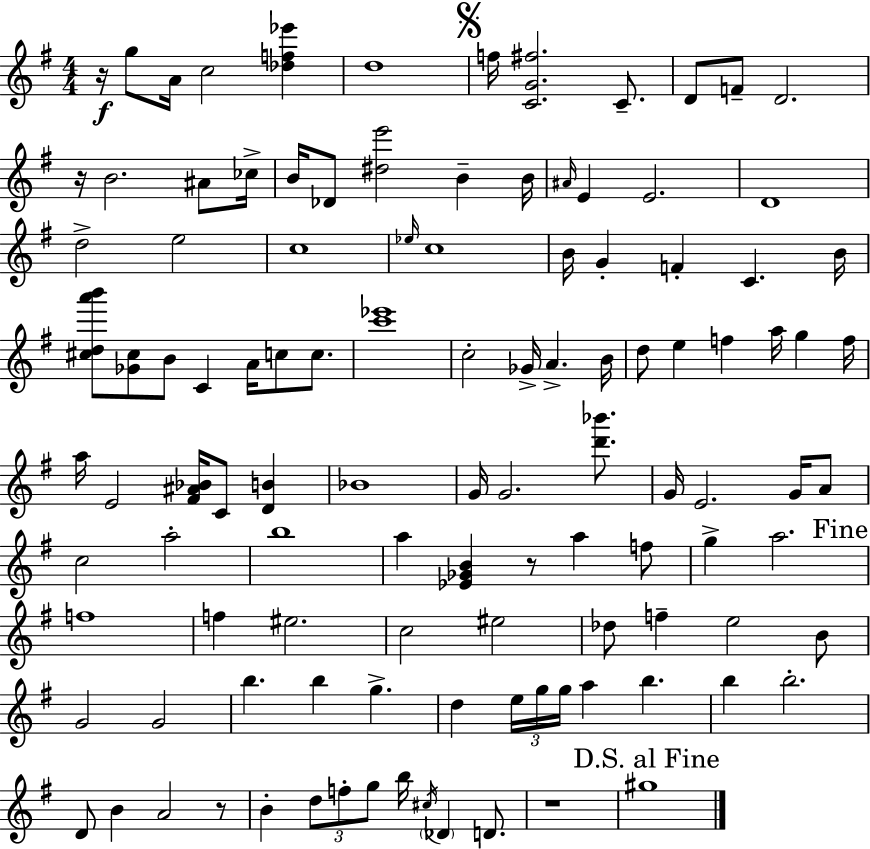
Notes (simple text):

R/s G5/e A4/s C5/h [Db5,F5,Eb6]/q D5/w F5/s [C4,G4,F#5]/h. C4/e. D4/e F4/e D4/h. R/s B4/h. A#4/e Cb5/s B4/s Db4/e [D#5,E6]/h B4/q B4/s {A#4/s} E4/q E4/h. D4/w D5/h E5/h C5/w {Eb5/s} C5/w B4/s G4/q F4/q C4/q. B4/s [C#5,D5,A6,B6]/e [Gb4,C#5]/e B4/e C4/q A4/s C5/e C5/e. [C6,Eb6]/w C5/h Gb4/s A4/q. B4/s D5/e E5/q F5/q A5/s G5/q F5/s A5/s E4/h [F#4,A#4,Bb4]/s C4/e [D4,B4]/q Bb4/w G4/s G4/h. [D6,Bb6]/e. G4/s E4/h. G4/s A4/e C5/h A5/h B5/w A5/q [Eb4,Gb4,B4]/q R/e A5/q F5/e G5/q A5/h. F5/w F5/q E#5/h. C5/h E#5/h Db5/e F5/q E5/h B4/e G4/h G4/h B5/q. B5/q G5/q. D5/q 3(E5/s G5/s G5/s) A5/q B5/q. B5/q B5/h. D4/e B4/q A4/h R/e B4/q 3(D5/e F5/e G5/e) B5/s {C#5/s} Db4/q D4/e. R/w G#5/w